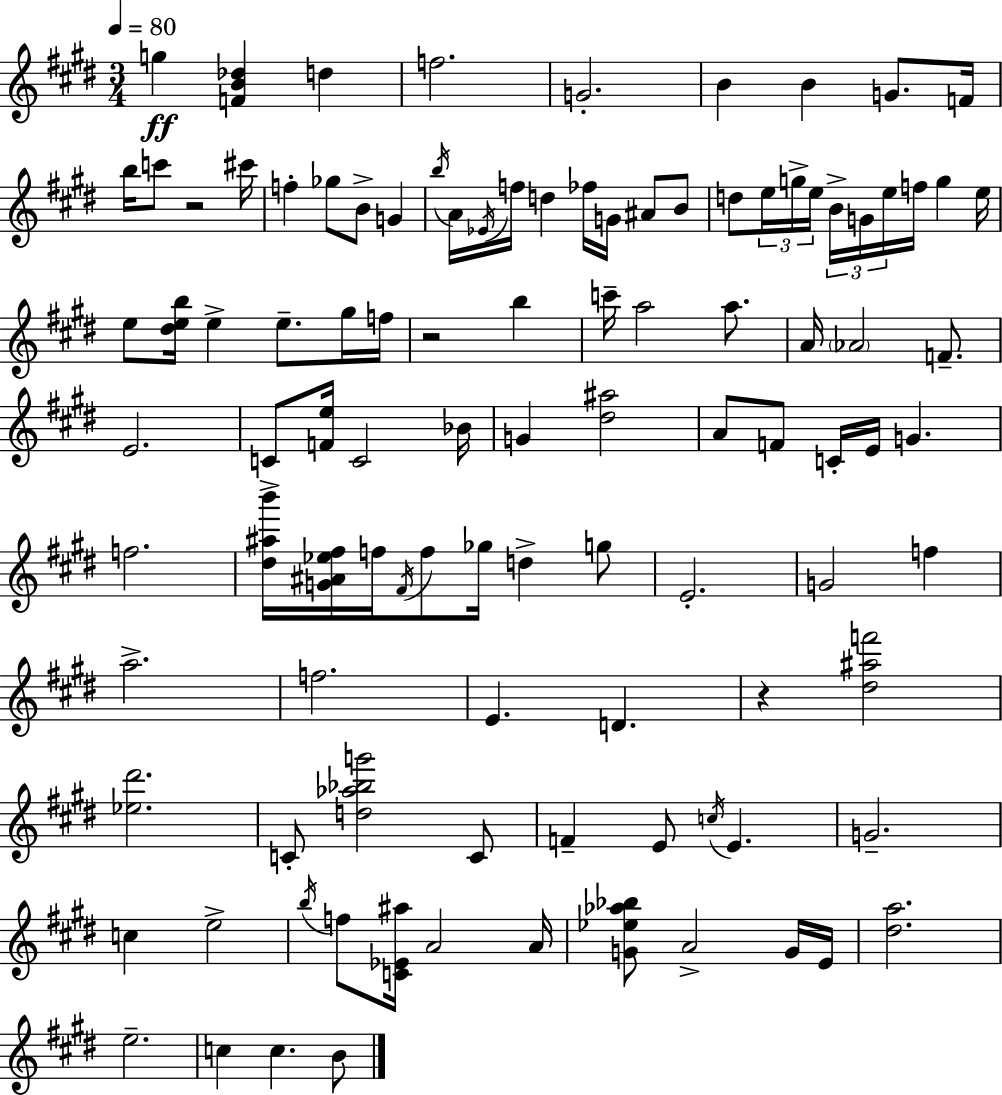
{
  \clef treble
  \numericTimeSignature
  \time 3/4
  \key e \major
  \tempo 4 = 80
  g''4\ff <f' b' des''>4 d''4 | f''2. | g'2.-. | b'4 b'4 g'8. f'16 | \break b''16 c'''8 r2 cis'''16 | f''4-. ges''8 b'8-> g'4 | \acciaccatura { b''16 } a'16 \acciaccatura { ees'16 } f''16 d''4 fes''16 g'16 ais'8 b'8 | d''8 \tuplet 3/2 { e''16 g''16-> e''16 } \tuplet 3/2 { b'16-> g'16 e''16 } f''16 g''4 e''16 | \break e''8 <dis'' e'' b''>16 e''4-> e''8.-- gis''16 f''16 | r2 b''4 | c'''16-- a''2 a''8. | a'16 \parenthesize aes'2 f'8.-- | \break e'2. | c'8-> <f' e''>16 c'2 bes'16 | g'4 <dis'' ais''>2 | a'8 f'8 c'16-. e'16 g'4. | \break f''2. | <dis'' ais'' b'''>16 <g' ais' ees'' fis''>16 f''16 \acciaccatura { fis'16 } f''8 ges''16 d''4-> g''8 | e'2.-. | g'2 f''4 | \break a''2.-> | f''2. | e'4. d'4. | r4 <dis'' ais'' f'''>2 | \break <ees'' dis'''>2. | c'8-. <d'' aes'' bes'' g'''>2 c'8 | f'4-- e'8 \acciaccatura { c''16 } e'4. | g'2.-- | \break c''4 e''2-> | \acciaccatura { b''16 } f''8 <c' ees' ais''>16 a'2 a'16 | <g' ees'' aes'' bes''>8 a'2-> g'16 e'16 | <dis'' a''>2. | \break e''2.-- | c''4 c''4. b'8 | \bar "|."
}